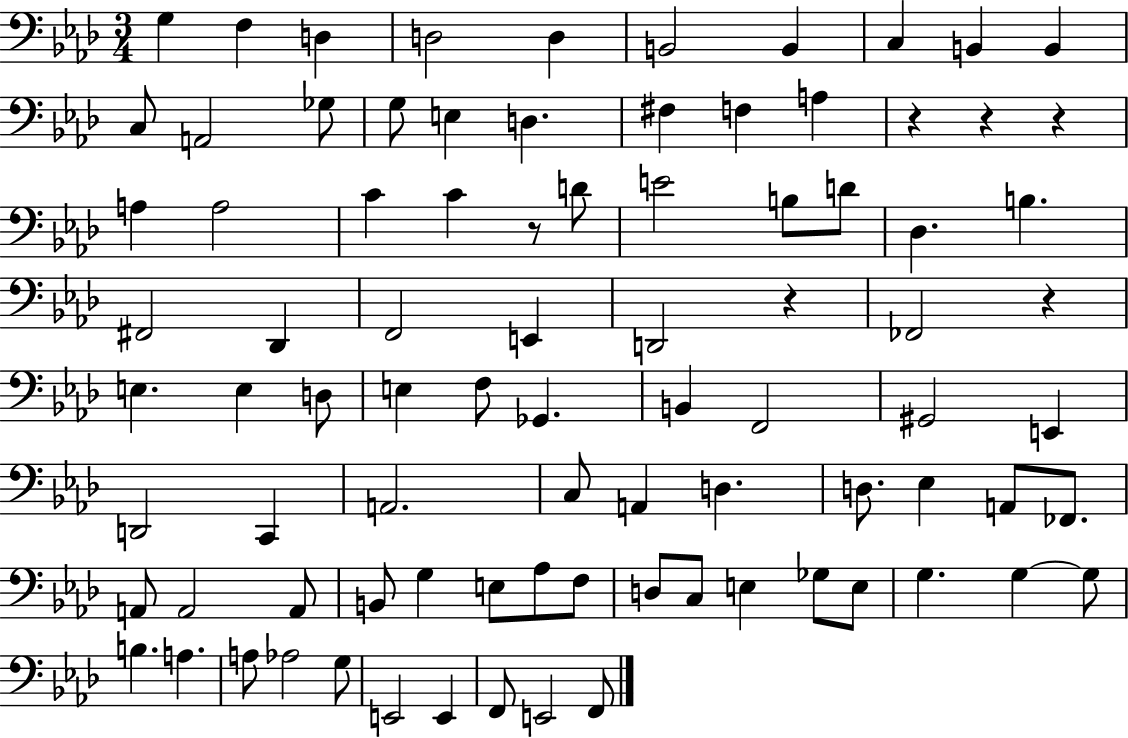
{
  \clef bass
  \numericTimeSignature
  \time 3/4
  \key aes \major
  g4 f4 d4 | d2 d4 | b,2 b,4 | c4 b,4 b,4 | \break c8 a,2 ges8 | g8 e4 d4. | fis4 f4 a4 | r4 r4 r4 | \break a4 a2 | c'4 c'4 r8 d'8 | e'2 b8 d'8 | des4. b4. | \break fis,2 des,4 | f,2 e,4 | d,2 r4 | fes,2 r4 | \break e4. e4 d8 | e4 f8 ges,4. | b,4 f,2 | gis,2 e,4 | \break d,2 c,4 | a,2. | c8 a,4 d4. | d8. ees4 a,8 fes,8. | \break a,8 a,2 a,8 | b,8 g4 e8 aes8 f8 | d8 c8 e4 ges8 e8 | g4. g4~ g8 | \break b4. a4. | a8 aes2 g8 | e,2 e,4 | f,8 e,2 f,8 | \break \bar "|."
}